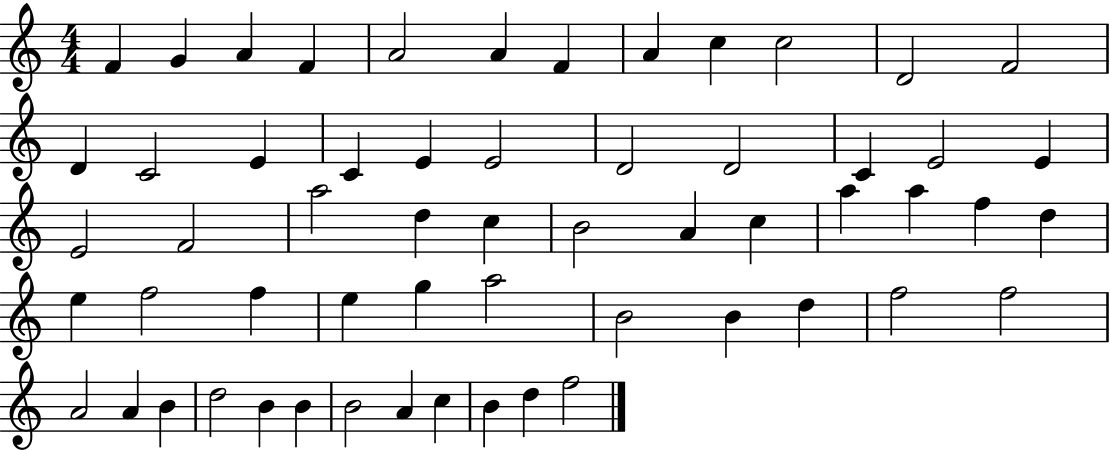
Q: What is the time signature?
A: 4/4